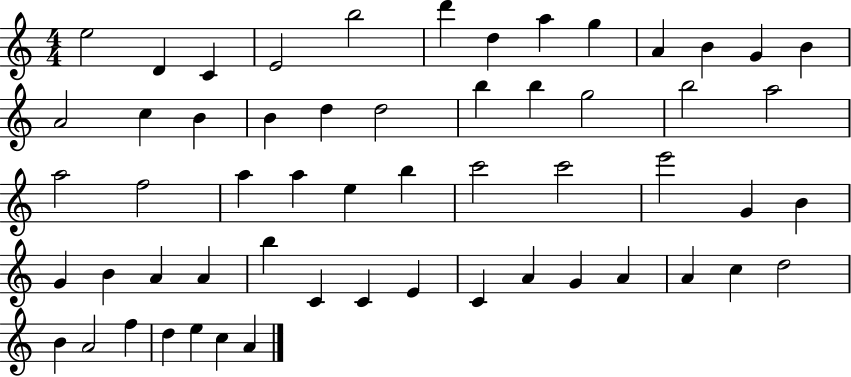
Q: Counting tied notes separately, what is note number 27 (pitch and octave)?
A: A5